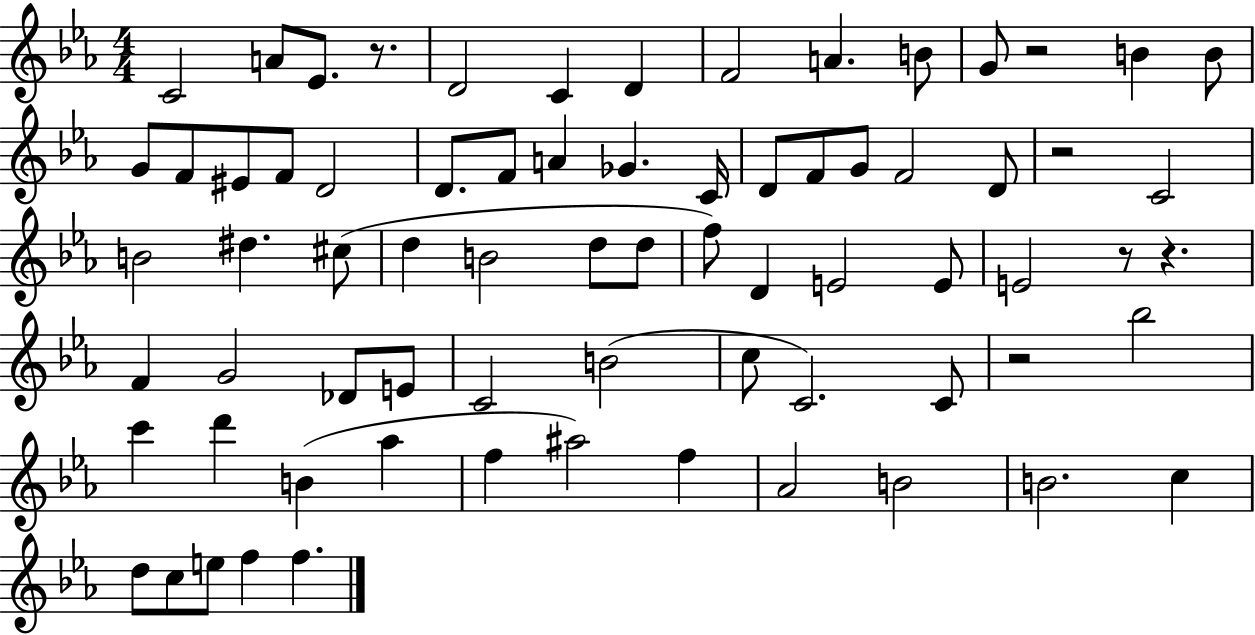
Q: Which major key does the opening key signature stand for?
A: Eb major